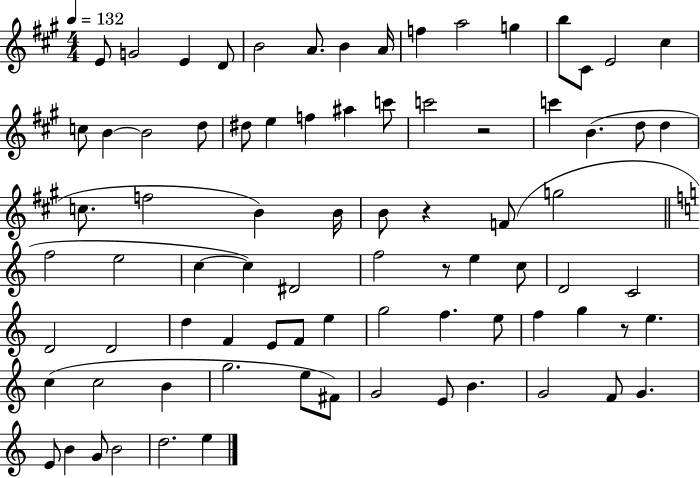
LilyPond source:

{
  \clef treble
  \numericTimeSignature
  \time 4/4
  \key a \major
  \tempo 4 = 132
  e'8 g'2 e'4 d'8 | b'2 a'8. b'4 a'16 | f''4 a''2 g''4 | b''8 cis'8 e'2 cis''4 | \break c''8 b'4~ b'2 d''8 | dis''8 e''4 f''4 ais''4 c'''8 | c'''2 r2 | c'''4 b'4.( d''8 d''4 | \break c''8. f''2 b'4) b'16 | b'8 r4 f'8( g''2 | \bar "||" \break \key a \minor f''2 e''2 | c''4~ c''4) dis'2 | f''2 r8 e''4 c''8 | d'2 c'2 | \break d'2 d'2 | d''4 f'4 e'8 f'8 e''4 | g''2 f''4. e''8 | f''4 g''4 r8 e''4. | \break c''4( c''2 b'4 | g''2. e''8 fis'8) | g'2 e'8 b'4. | g'2 f'8 g'4. | \break e'8 b'4 g'8 b'2 | d''2. e''4 | \bar "|."
}